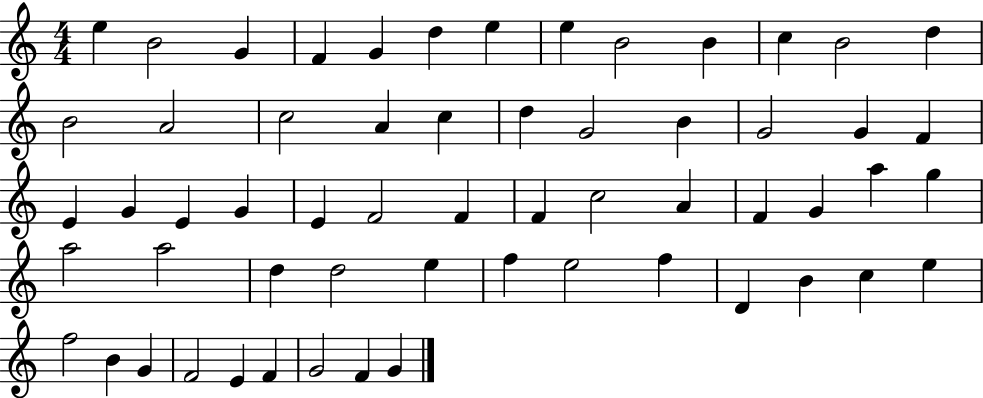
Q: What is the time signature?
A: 4/4